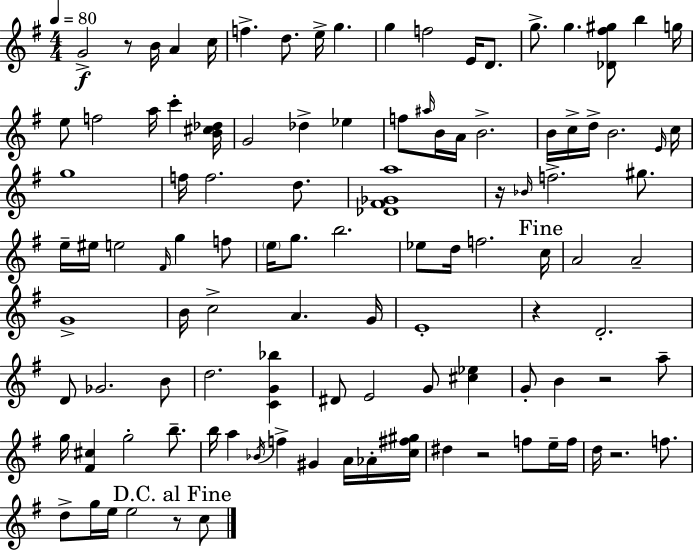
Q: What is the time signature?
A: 4/4